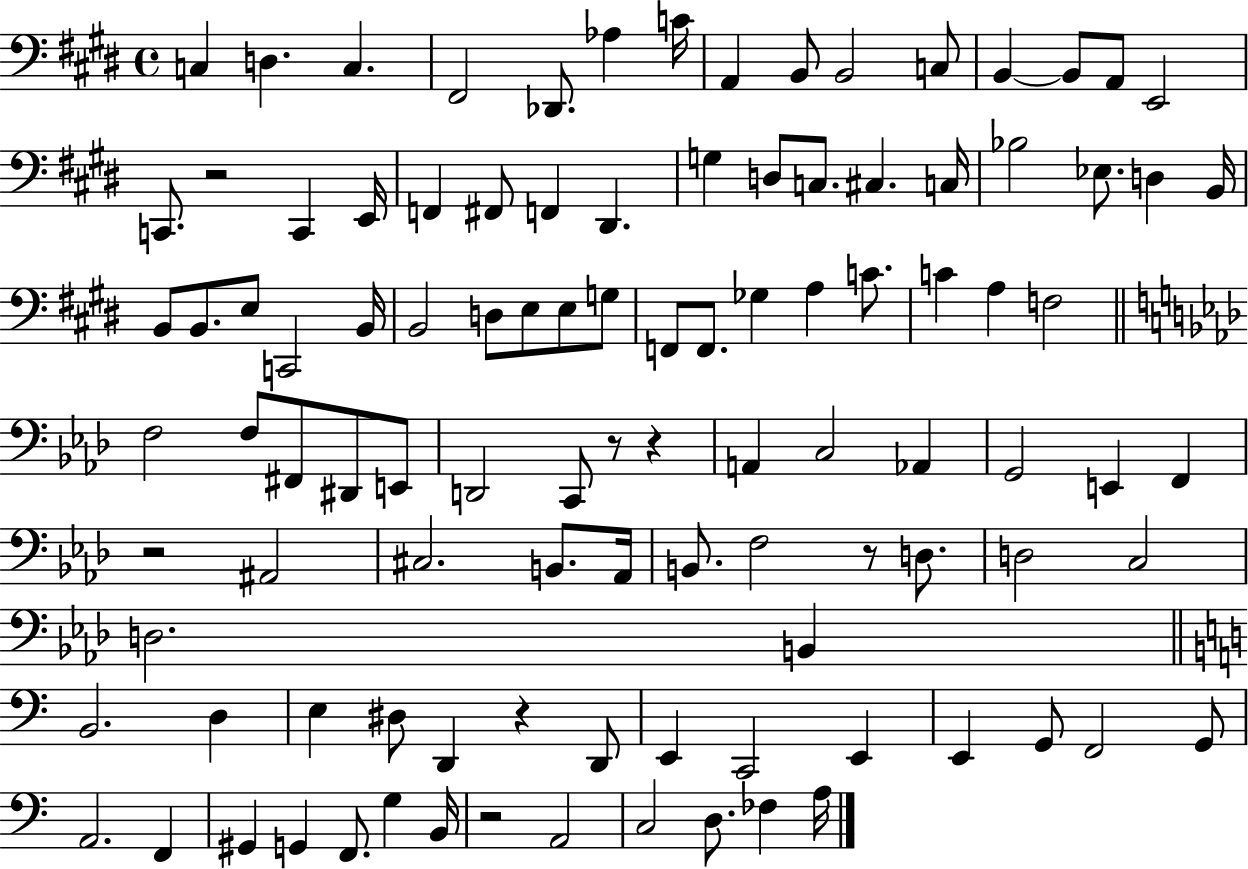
{
  \clef bass
  \time 4/4
  \defaultTimeSignature
  \key e \major
  c4 d4. c4. | fis,2 des,8. aes4 c'16 | a,4 b,8 b,2 c8 | b,4~ b,8 a,8 e,2 | \break c,8. r2 c,4 e,16 | f,4 fis,8 f,4 dis,4. | g4 d8 c8. cis4. c16 | bes2 ees8. d4 b,16 | \break b,8 b,8. e8 c,2 b,16 | b,2 d8 e8 e8 g8 | f,8 f,8. ges4 a4 c'8. | c'4 a4 f2 | \break \bar "||" \break \key aes \major f2 f8 fis,8 dis,8 e,8 | d,2 c,8 r8 r4 | a,4 c2 aes,4 | g,2 e,4 f,4 | \break r2 ais,2 | cis2. b,8. aes,16 | b,8. f2 r8 d8. | d2 c2 | \break d2. b,4 | \bar "||" \break \key a \minor b,2. d4 | e4 dis8 d,4 r4 d,8 | e,4 c,2 e,4 | e,4 g,8 f,2 g,8 | \break a,2. f,4 | gis,4 g,4 f,8. g4 b,16 | r2 a,2 | c2 d8. fes4 a16 | \break \bar "|."
}